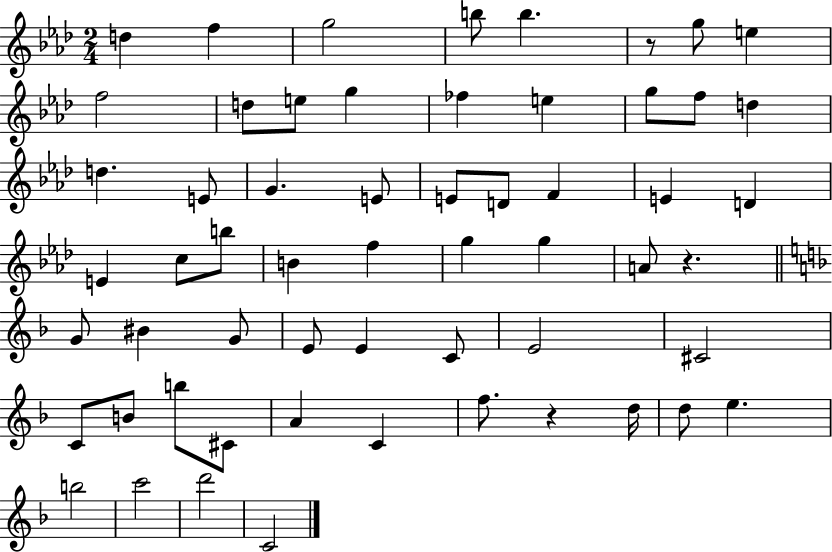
X:1
T:
M:2/4
L:1/8
K:Ab
=d2 f2 | g4 | =b =b3 | z g =e2 |
f4 | =d =e g2 | _f2 =e2 | g f =d2 |
=d3 =E | G3 =E | =E =D F2 | =E2 =D2 |
=E2 c =b | =B2 f2 | g2 g2 | =A z3 ||
K:F
G ^B2 G | E E2 C | E4 | ^C4 |
C =B =b ^C | A2 C2 | f3/2 z2 d/2 | d e3 |
=b4 | c'4 | d'4 | C4 |]